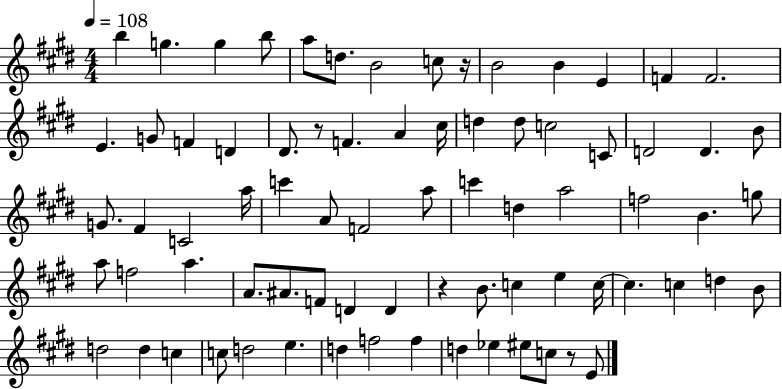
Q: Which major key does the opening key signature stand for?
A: E major